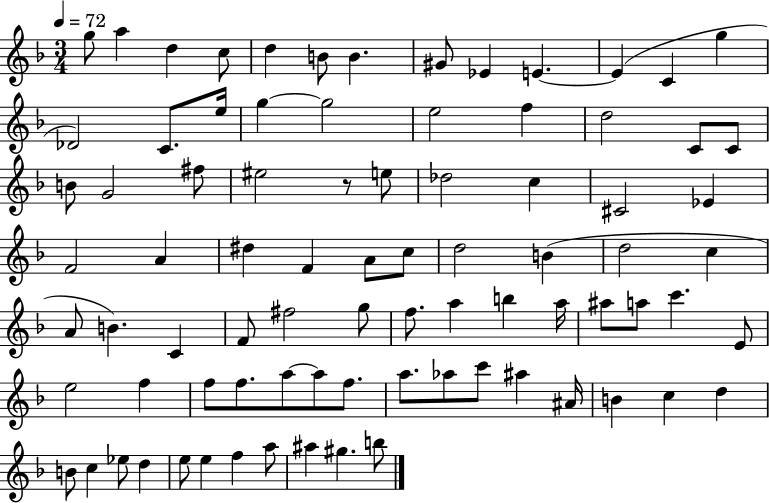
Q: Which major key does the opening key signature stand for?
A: F major